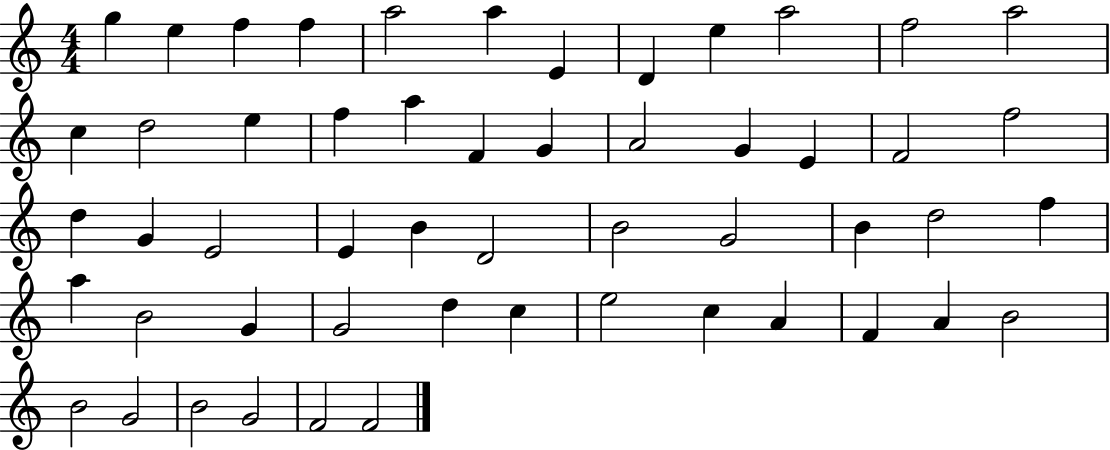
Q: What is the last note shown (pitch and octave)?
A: F4